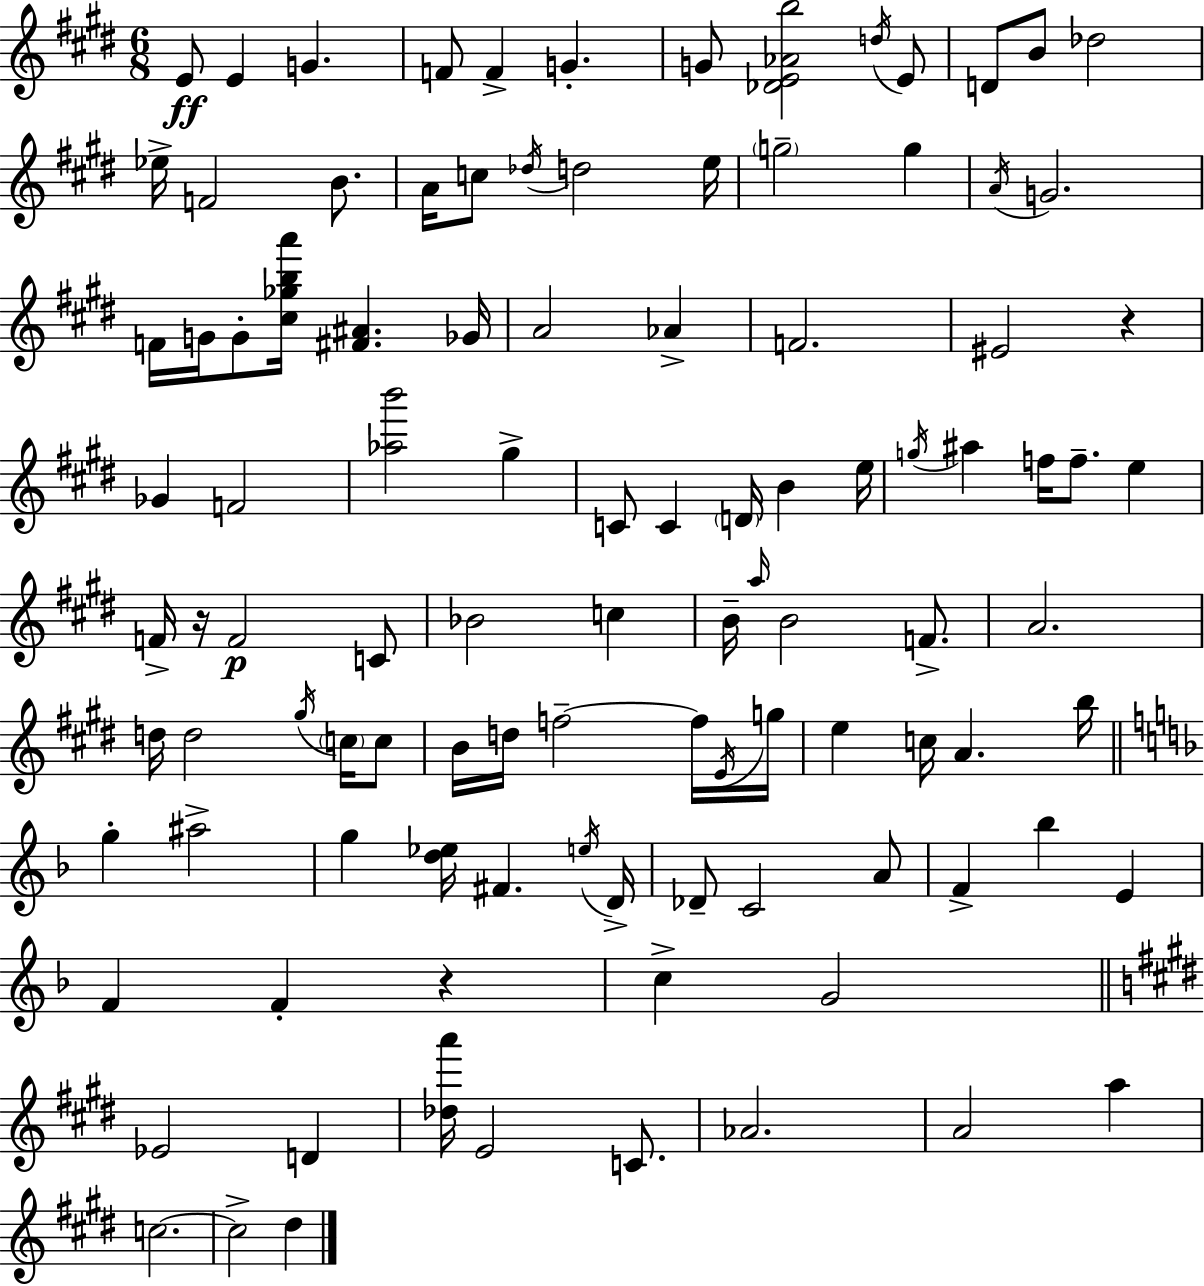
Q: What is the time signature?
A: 6/8